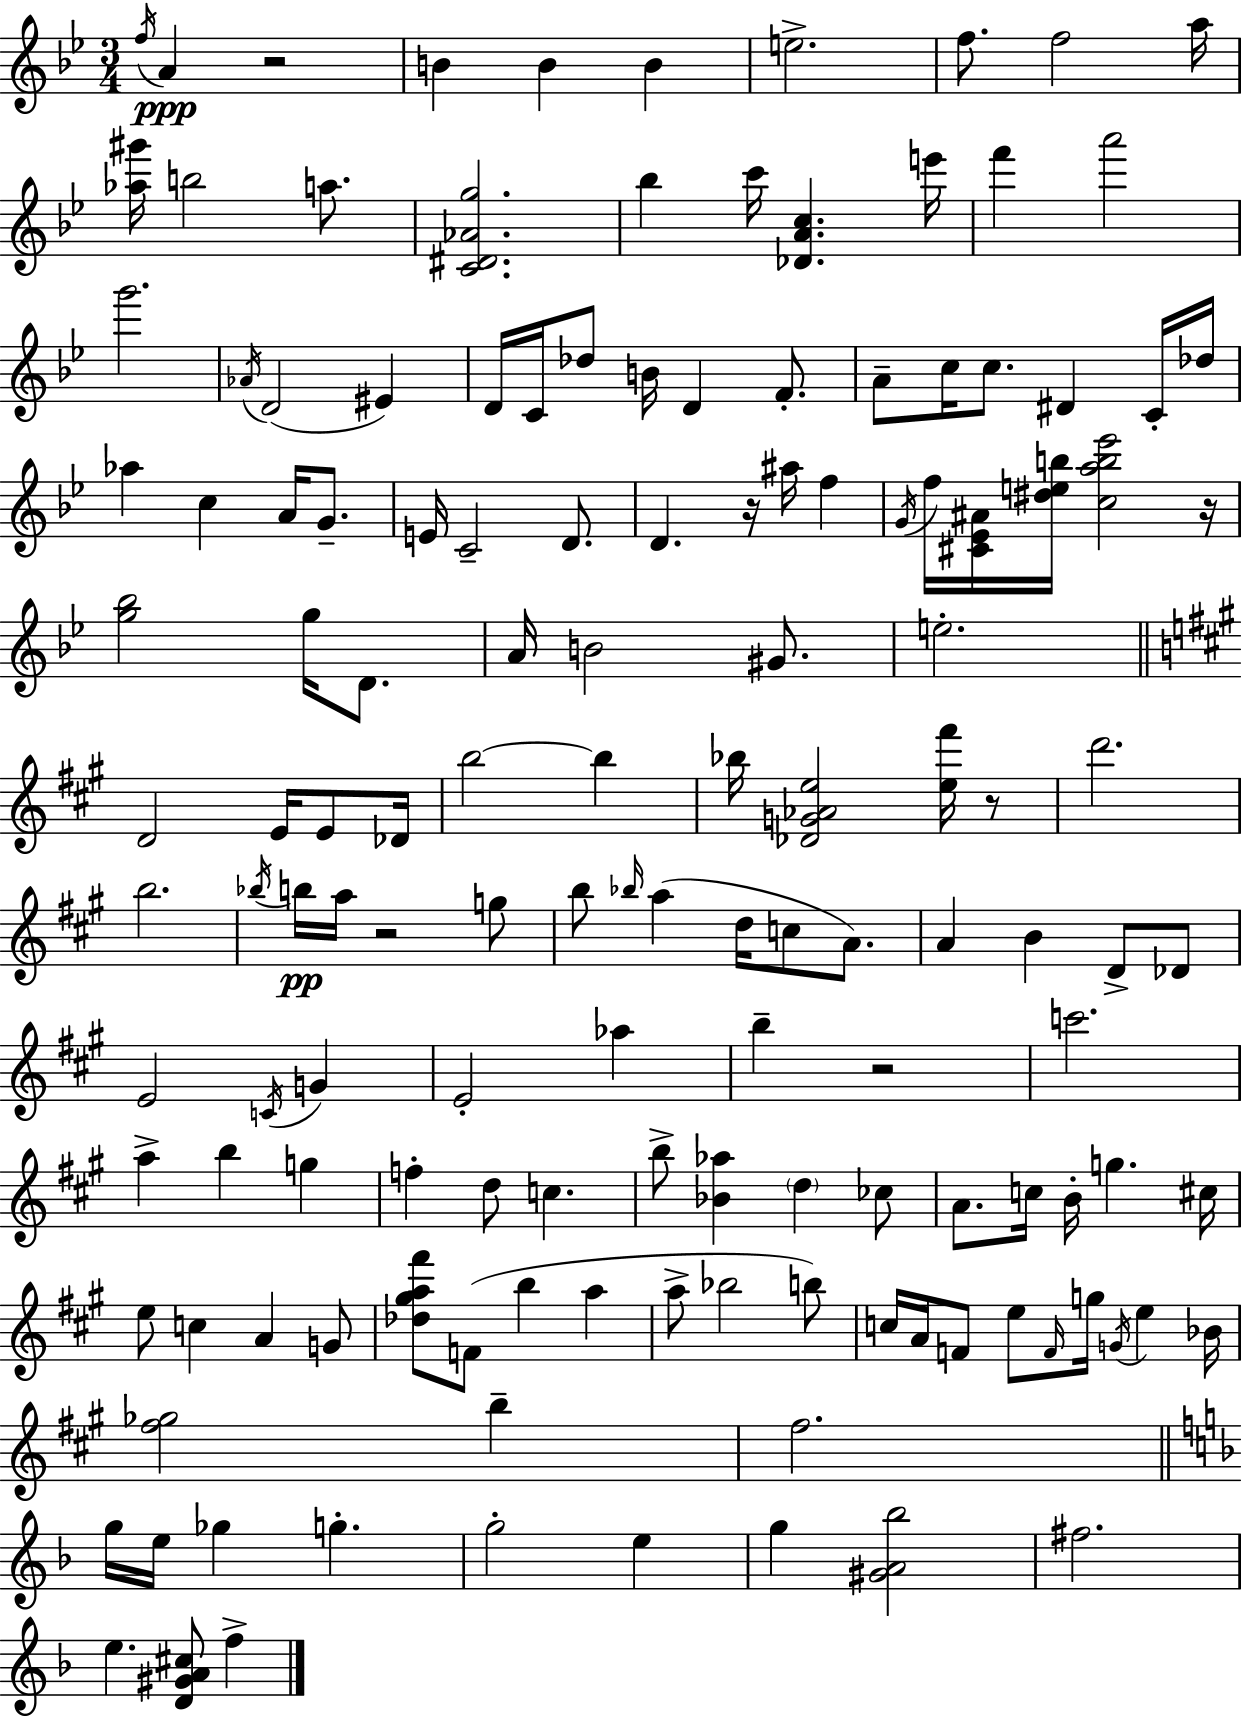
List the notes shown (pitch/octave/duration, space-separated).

{F5/s} A4/q R/h B4/q B4/q B4/q E5/h. F5/e. F5/h A5/s [Ab5,G#6]/s B5/h A5/e. [C4,D#4,Ab4,G5]/h. Bb5/q C6/s [Db4,A4,C5]/q. E6/s F6/q A6/h G6/h. {Ab4/s} D4/h E#4/q D4/s C4/s Db5/e B4/s D4/q F4/e. A4/e C5/s C5/e. D#4/q C4/s Db5/s Ab5/q C5/q A4/s G4/e. E4/s C4/h D4/e. D4/q. R/s A#5/s F5/q {G4/s} F5/s [C#4,Eb4,A#4]/s [D#5,E5,B5]/s [C5,A5,B5,Eb6]/h R/s [G5,Bb5]/h G5/s D4/e. A4/s B4/h G#4/e. E5/h. D4/h E4/s E4/e Db4/s B5/h B5/q Bb5/s [Db4,G4,Ab4,E5]/h [E5,F#6]/s R/e D6/h. B5/h. {Bb5/s} B5/s A5/s R/h G5/e B5/e {Bb5/s} A5/q D5/s C5/e A4/e. A4/q B4/q D4/e Db4/e E4/h {C4/s} G4/q E4/h Ab5/q B5/q R/h C6/h. A5/q B5/q G5/q F5/q D5/e C5/q. B5/e [Bb4,Ab5]/q D5/q Cb5/e A4/e. C5/s B4/s G5/q. C#5/s E5/e C5/q A4/q G4/e [Db5,G#5,A5,F#6]/e F4/e B5/q A5/q A5/e Bb5/h B5/e C5/s A4/s F4/e E5/e {F4/s} G5/s {G4/s} E5/q Bb4/s [F#5,Gb5]/h B5/q F#5/h. G5/s E5/s Gb5/q G5/q. G5/h E5/q G5/q [G#4,A4,Bb5]/h F#5/h. E5/q. [D4,G#4,A4,C#5]/e F5/q